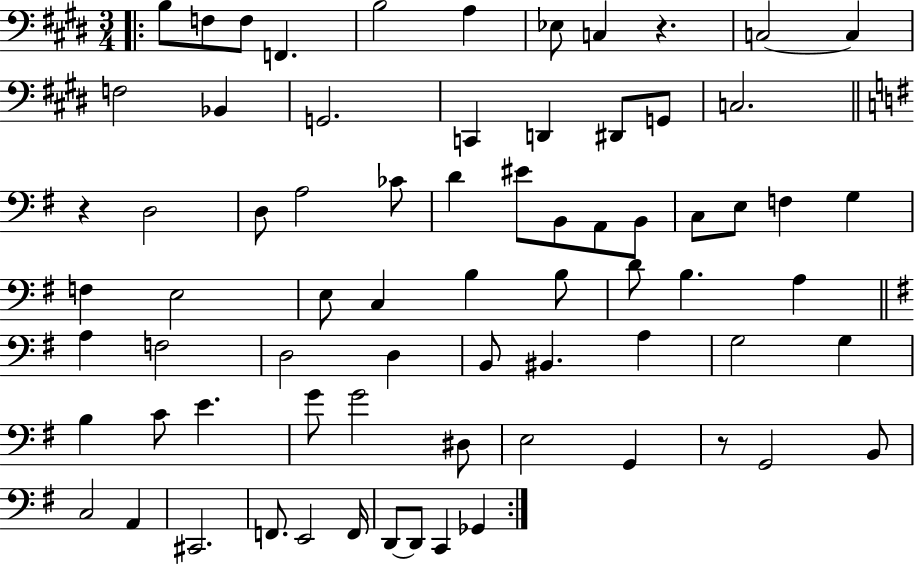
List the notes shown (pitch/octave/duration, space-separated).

B3/e F3/e F3/e F2/q. B3/h A3/q Eb3/e C3/q R/q. C3/h C3/q F3/h Bb2/q G2/h. C2/q D2/q D#2/e G2/e C3/h. R/q D3/h D3/e A3/h Cb4/e D4/q E#4/e B2/e A2/e B2/e C3/e E3/e F3/q G3/q F3/q E3/h E3/e C3/q B3/q B3/e D4/e B3/q. A3/q A3/q F3/h D3/h D3/q B2/e B#2/q. A3/q G3/h G3/q B3/q C4/e E4/q. G4/e G4/h D#3/e E3/h G2/q R/e G2/h B2/e C3/h A2/q C#2/h. F2/e. E2/h F2/s D2/e D2/e C2/q Gb2/q